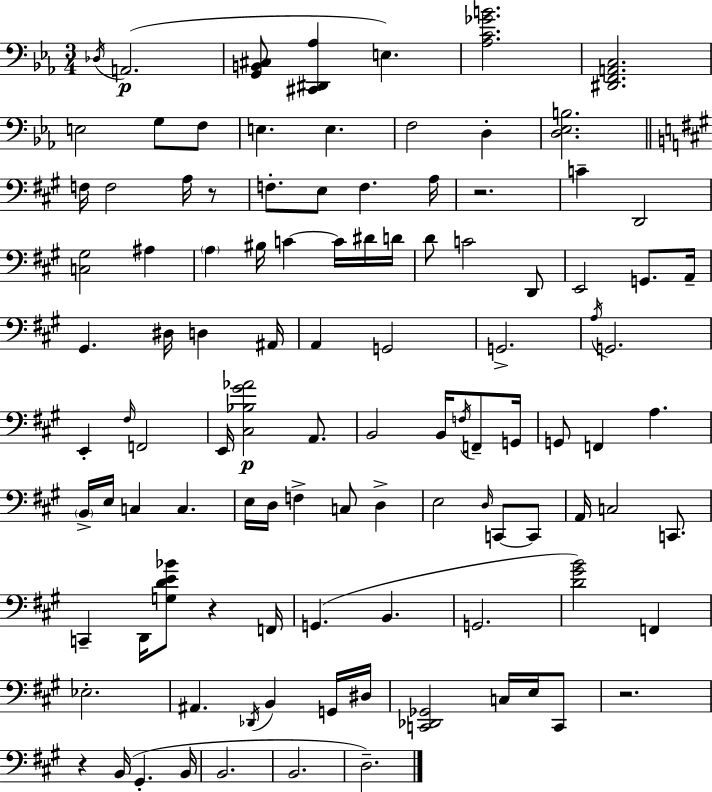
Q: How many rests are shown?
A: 5